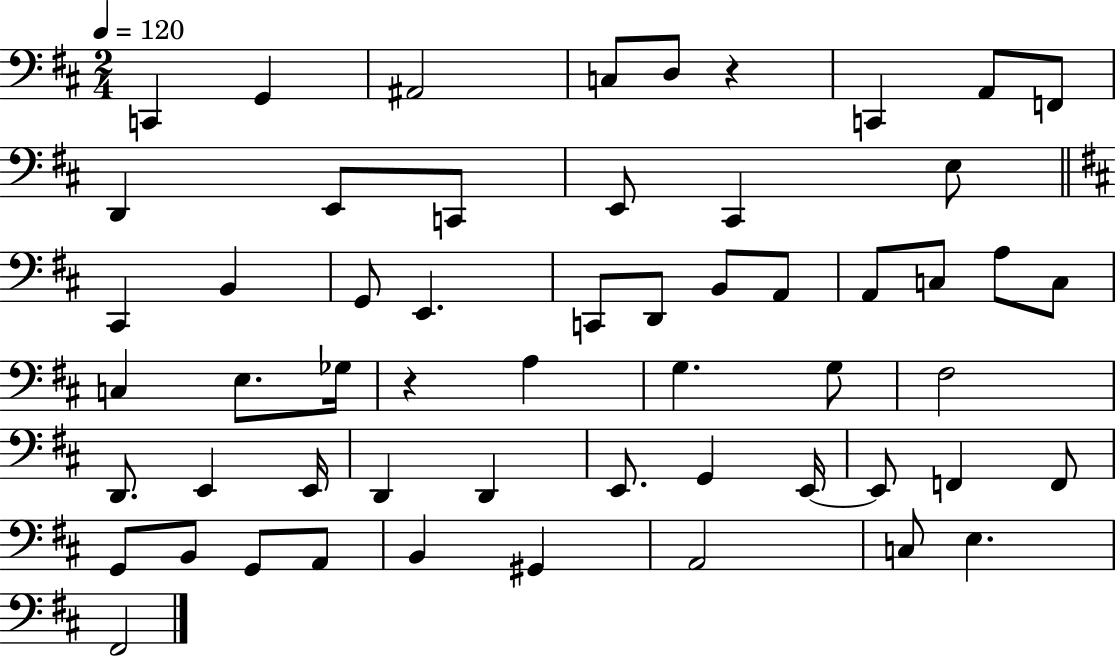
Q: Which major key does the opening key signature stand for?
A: D major